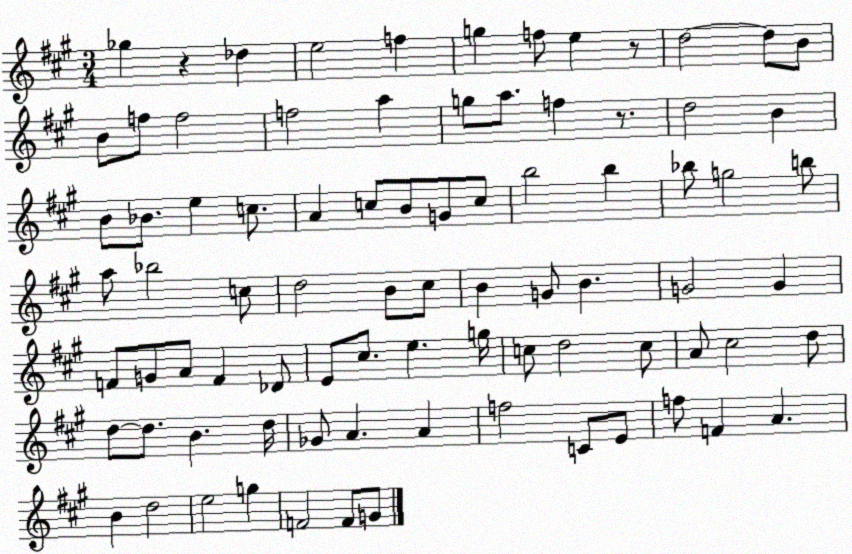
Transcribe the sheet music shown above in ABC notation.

X:1
T:
M:3/4
L:1/8
K:A
_g2 z2 _d2 | e4 =f2 | =g2 =f e2 z | d4- d B |
B =f =f4 | =f4 a2 | =g a3/2 =f2 z3/2 | d4 B2 |
B _B3/2 e2 =c3/2 | A2 =c B =G =c | b4 b2 | _b =g4 =b |
a _b4 =c | d4 B c | B2 =G B3 | =G4 =G2 |
=F =G A =F2 _D | E c3/2 e3 =g/2 | =c d4 =c | A c4 d |
d- d3/2 B3 d/2 | _G A3 A2 | =f4 =C E | =f =F2 A3 |
B2 d4 | e4 =g2 | =F4 =F =G |]